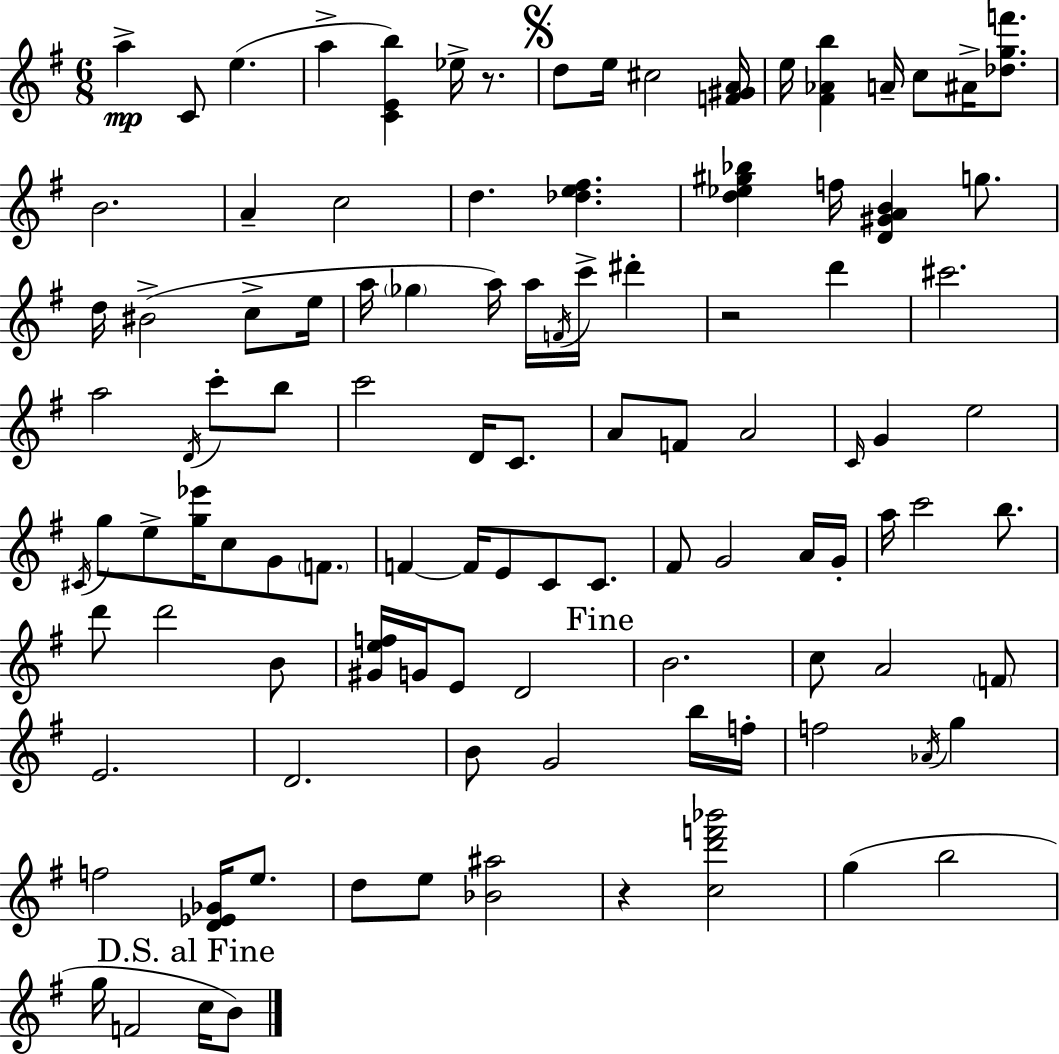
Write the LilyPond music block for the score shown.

{
  \clef treble
  \numericTimeSignature
  \time 6/8
  \key e \minor
  a''4->\mp c'8 e''4.( | a''4-> <c' e' b''>4) ees''16-> r8. | \mark \markup { \musicglyph "scripts.segno" } d''8 e''16 cis''2 <f' gis' a'>16 | e''16 <fis' aes' b''>4 a'16-- c''8 ais'16-> <des'' g'' f'''>8. | \break b'2. | a'4-- c''2 | d''4. <des'' e'' fis''>4. | <d'' ees'' gis'' bes''>4 f''16 <d' gis' a' b'>4 g''8. | \break d''16 bis'2->( c''8-> e''16 | a''16 \parenthesize ges''4 a''16) a''16 \acciaccatura { f'16 } c'''16-> dis'''4-. | r2 d'''4 | cis'''2. | \break a''2 \acciaccatura { d'16 } c'''8-. b''8 | c'''2 d'16 c'8. | a'8 f'8 a'2 | \grace { c'16 } g'4 e''2 | \break \acciaccatura { cis'16 } g''8 e''8-> <g'' ees'''>16 c''8 g'8 \parenthesize f'8. | f'4~ f'16 e'8 c'8 c'8. | fis'8 g'2 a'16 g'16-. | a''16 c'''2 b''8. | \break d'''8 d'''2 b'8 | <gis' e'' f''>16 g'16 e'8 d'2 | \once \override Score.RehearsalMark.break-visibility = #begin-of-line-invisible \once \override Score.RehearsalMark.self-alignment-X = #RIGHT \mark "Fine" b'2. | c''8 a'2 \parenthesize f'8 | \break e'2. | d'2. | b'8 g'2 b''16 f''16-. | f''2 \acciaccatura { aes'16 } g''4 | \break f''2 <d' ees' ges'>16 e''8. | d''8 e''8 <bes' ais''>2 | r4 <c'' d''' f''' bes'''>2 | g''4( b''2 | \break g''16 f'2 c''16 b'8) | \once \override Score.RehearsalMark.break-visibility = #begin-of-line-invisible \once \override Score.RehearsalMark.self-alignment-X = #RIGHT \mark "D.S. al Fine" \bar "|."
}